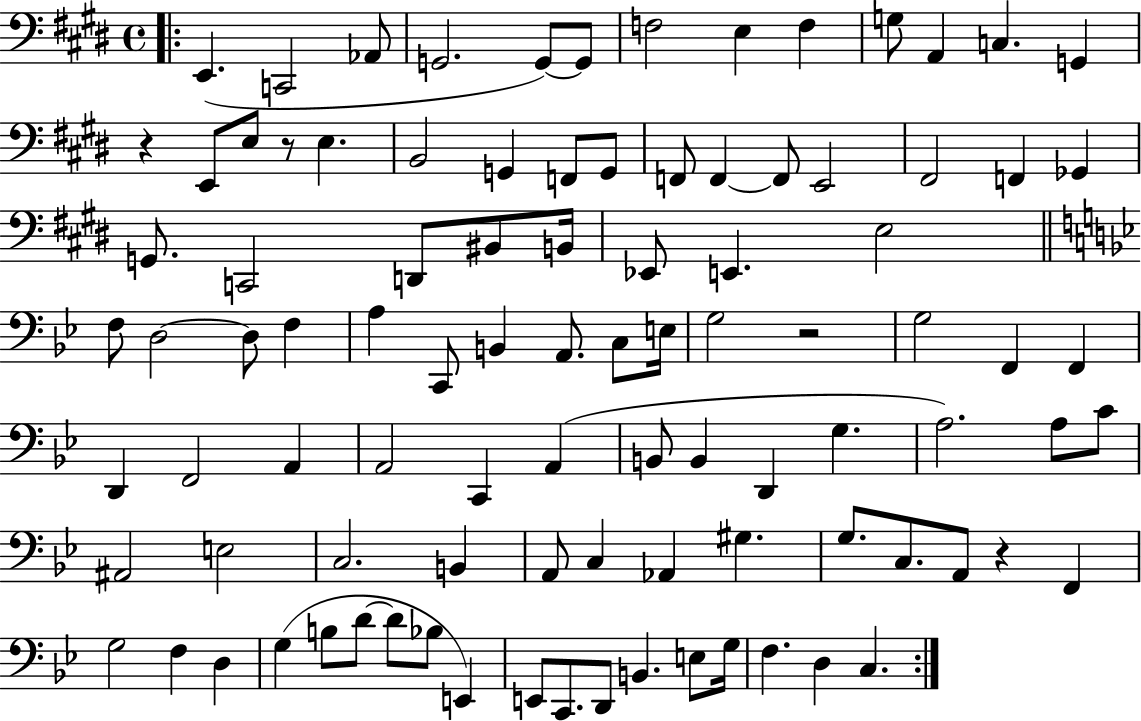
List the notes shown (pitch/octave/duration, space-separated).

E2/q. C2/h Ab2/e G2/h. G2/e G2/e F3/h E3/q F3/q G3/e A2/q C3/q. G2/q R/q E2/e E3/e R/e E3/q. B2/h G2/q F2/e G2/e F2/e F2/q F2/e E2/h F#2/h F2/q Gb2/q G2/e. C2/h D2/e B#2/e B2/s Eb2/e E2/q. E3/h F3/e D3/h D3/e F3/q A3/q C2/e B2/q A2/e. C3/e E3/s G3/h R/h G3/h F2/q F2/q D2/q F2/h A2/q A2/h C2/q A2/q B2/e B2/q D2/q G3/q. A3/h. A3/e C4/e A#2/h E3/h C3/h. B2/q A2/e C3/q Ab2/q G#3/q. G3/e. C3/e. A2/e R/q F2/q G3/h F3/q D3/q G3/q B3/e D4/e D4/e Bb3/e E2/q E2/e C2/e. D2/e B2/q. E3/e G3/s F3/q. D3/q C3/q.